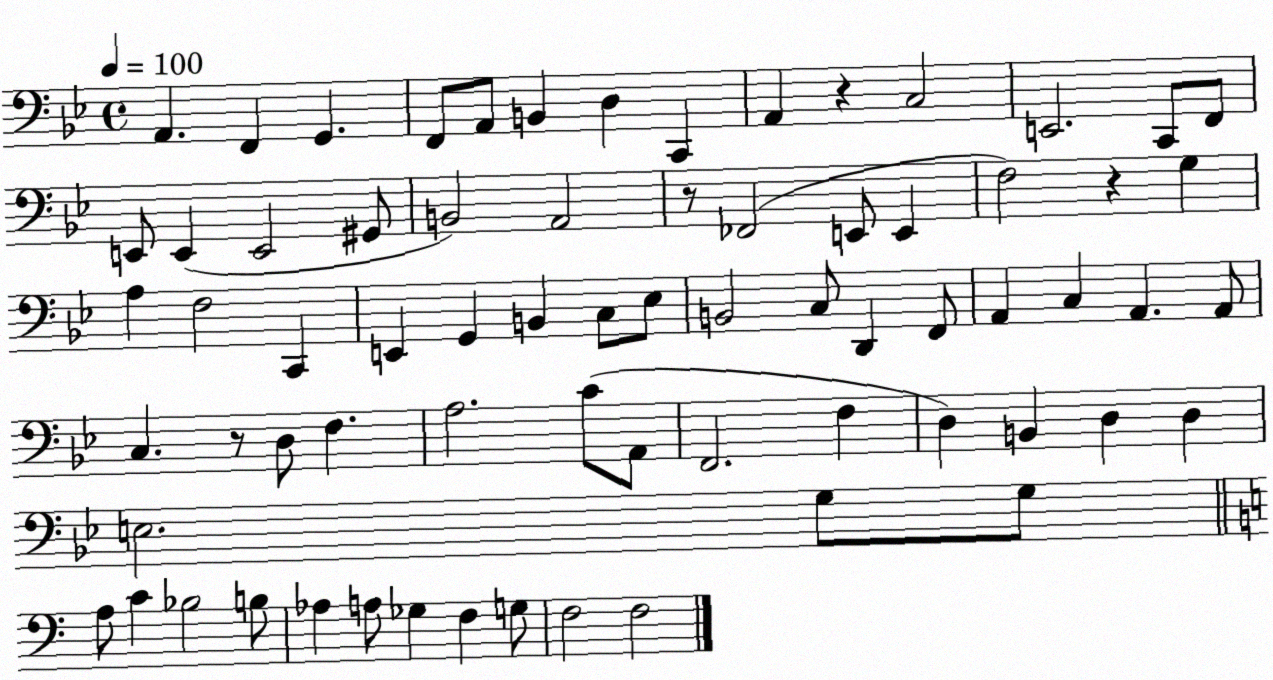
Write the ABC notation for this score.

X:1
T:
M:C
L:1/8
Q:1/4=100
K:Bb clef=bass
A,,3 F,,2 G,,3 | F,, A,, =B,,2 D,2 C,,2 | A,,2 z2 C,4 | =E,,6 C,, F,, |
=E,, (=E,,2 =E,,4 ^G,, | =B,,4) A,,4 | z (_F,,4 =E,, =E,,2 | F,4) z2 G,2 |
A,2 F,4 C,,2 | =E,,2 G,,2 =B,,2 C, _E, | =B,,4 C, D,,2 F,, | A,,2 C,2 A,,3 A,, |
C,3 z D, F,3 | A,6 (C A,, | F,,6 F,2 | D,2) =B,,2 D,2 D,2 |
=E,6 G, G, ||
K:C clef=bass
A, C2 _B,4 =B, | _A,2 =A, _G,2 F,2 =G, | F,4 F,4 |]